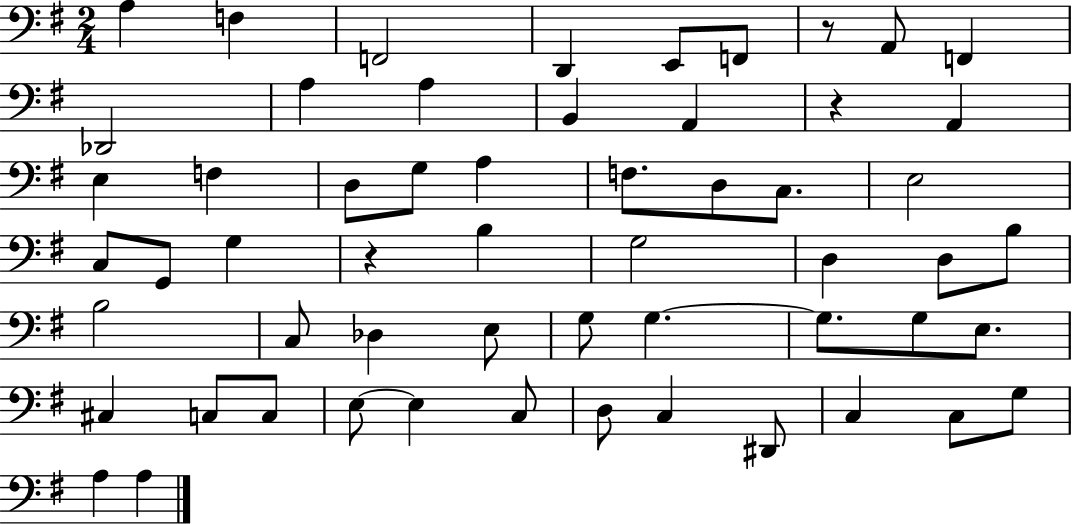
{
  \clef bass
  \numericTimeSignature
  \time 2/4
  \key g \major
  a4 f4 | f,2 | d,4 e,8 f,8 | r8 a,8 f,4 | \break des,2 | a4 a4 | b,4 a,4 | r4 a,4 | \break e4 f4 | d8 g8 a4 | f8. d8 c8. | e2 | \break c8 g,8 g4 | r4 b4 | g2 | d4 d8 b8 | \break b2 | c8 des4 e8 | g8 g4.~ | g8. g8 e8. | \break cis4 c8 c8 | e8~ e4 c8 | d8 c4 dis,8 | c4 c8 g8 | \break a4 a4 | \bar "|."
}